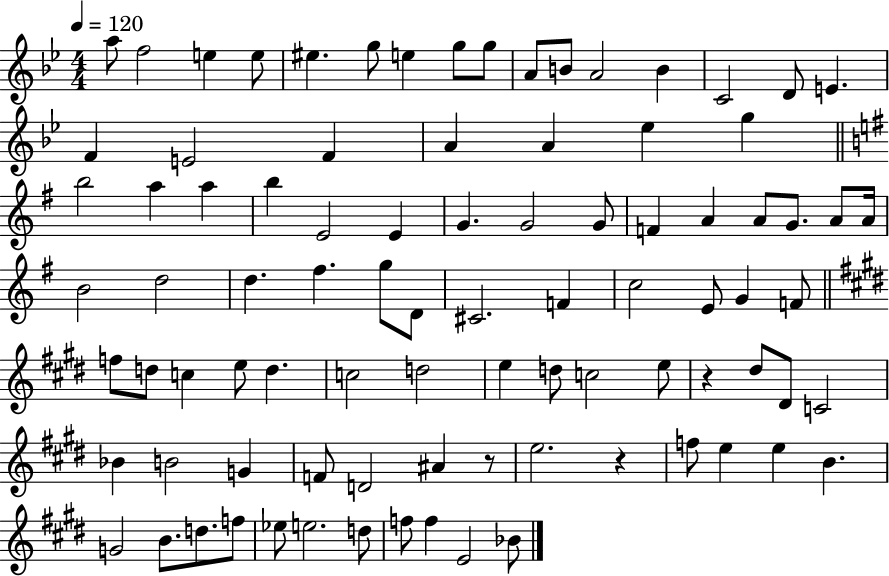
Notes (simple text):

A5/e F5/h E5/q E5/e E#5/q. G5/e E5/q G5/e G5/e A4/e B4/e A4/h B4/q C4/h D4/e E4/q. F4/q E4/h F4/q A4/q A4/q Eb5/q G5/q B5/h A5/q A5/q B5/q E4/h E4/q G4/q. G4/h G4/e F4/q A4/q A4/e G4/e. A4/e A4/s B4/h D5/h D5/q. F#5/q. G5/e D4/e C#4/h. F4/q C5/h E4/e G4/q F4/e F5/e D5/e C5/q E5/e D5/q. C5/h D5/h E5/q D5/e C5/h E5/e R/q D#5/e D#4/e C4/h Bb4/q B4/h G4/q F4/e D4/h A#4/q R/e E5/h. R/q F5/e E5/q E5/q B4/q. G4/h B4/e. D5/e. F5/e Eb5/e E5/h. D5/e F5/e F5/q E4/h Bb4/e